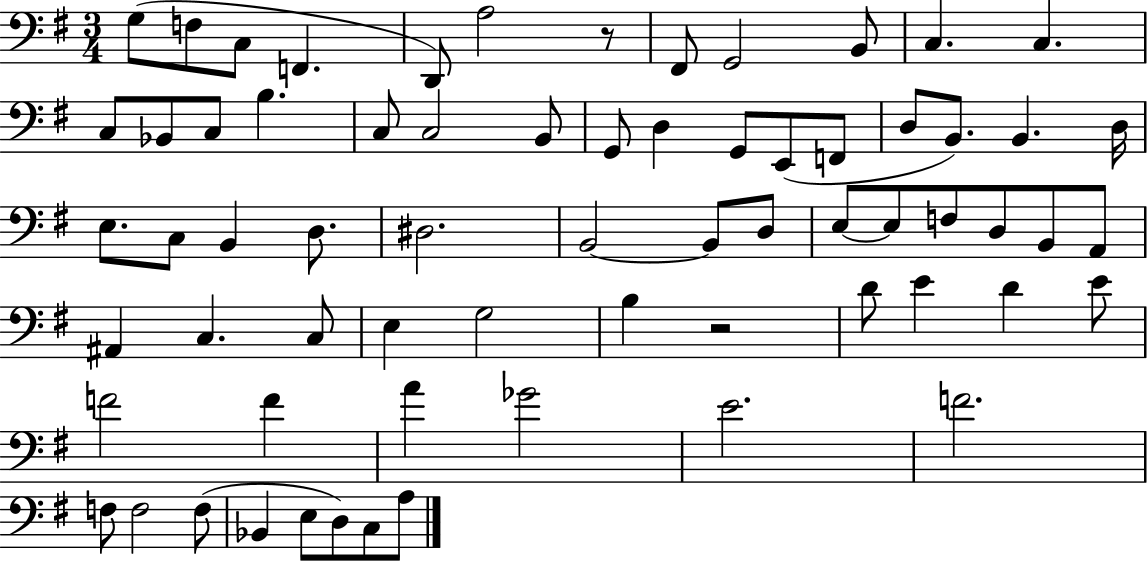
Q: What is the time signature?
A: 3/4